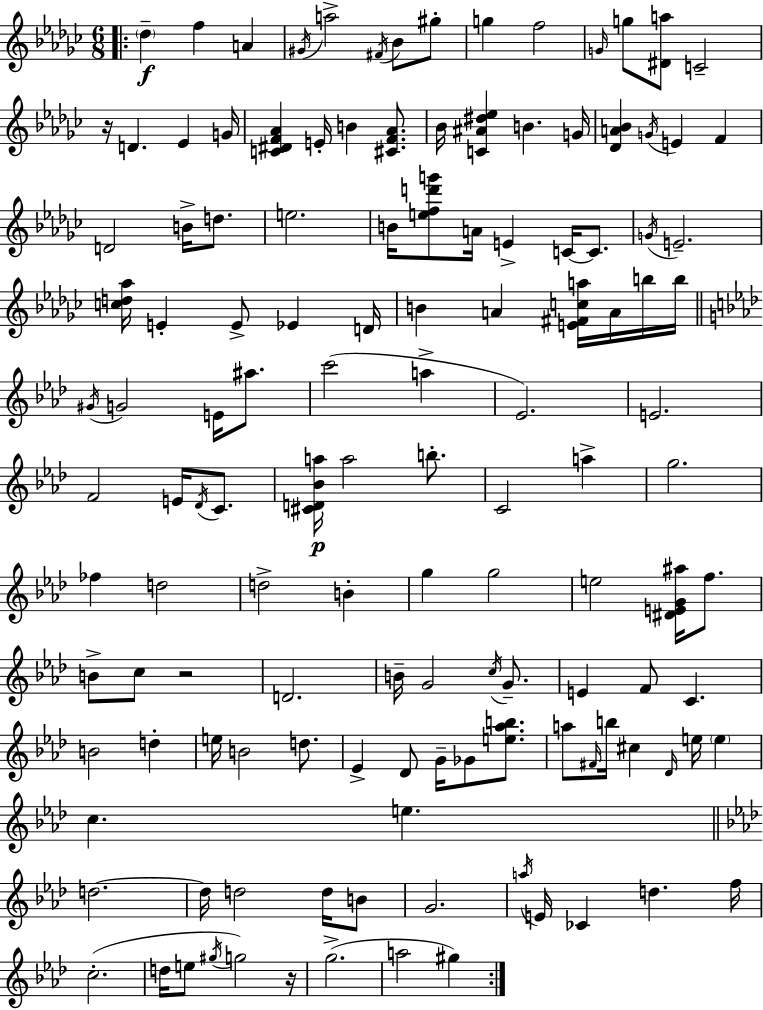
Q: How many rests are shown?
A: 3